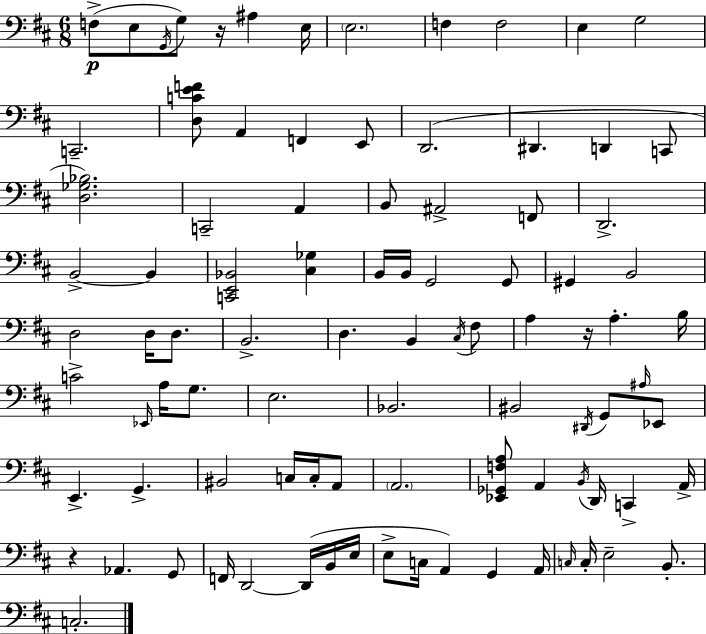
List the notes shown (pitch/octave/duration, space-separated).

F3/e E3/e {G2/s} G3/e R/s A#3/q E3/s E3/h. F3/q F3/h E3/q G3/h C2/h. [D3,C4,E4,F4]/e A2/q F2/q E2/e D2/h. D#2/q. D2/q C2/e [D3,Gb3,Bb3]/h. C2/h A2/q B2/e A#2/h F2/e D2/h. B2/h B2/q [C2,E2,Bb2]/h [C#3,Gb3]/q B2/s B2/s G2/h G2/e G#2/q B2/h D3/h D3/s D3/e. B2/h. D3/q. B2/q {C#3/s} F#3/e A3/q R/s A3/q. B3/s C4/h {Eb2/s} A3/s G3/e. E3/h. Bb2/h. B#2/h {D#2/s} G2/e {A#3/s} Eb2/e E2/q. G2/q. B#2/h C3/s C3/s A2/e A2/h. [Eb2,Gb2,F3,A3]/e A2/q {B2/s} D2/s C2/q A2/s R/q Ab2/q. G2/e F2/s D2/h D2/s B2/s E3/s E3/e C3/s A2/q G2/q A2/s {C3/s} C3/s E3/h B2/e. C3/h.